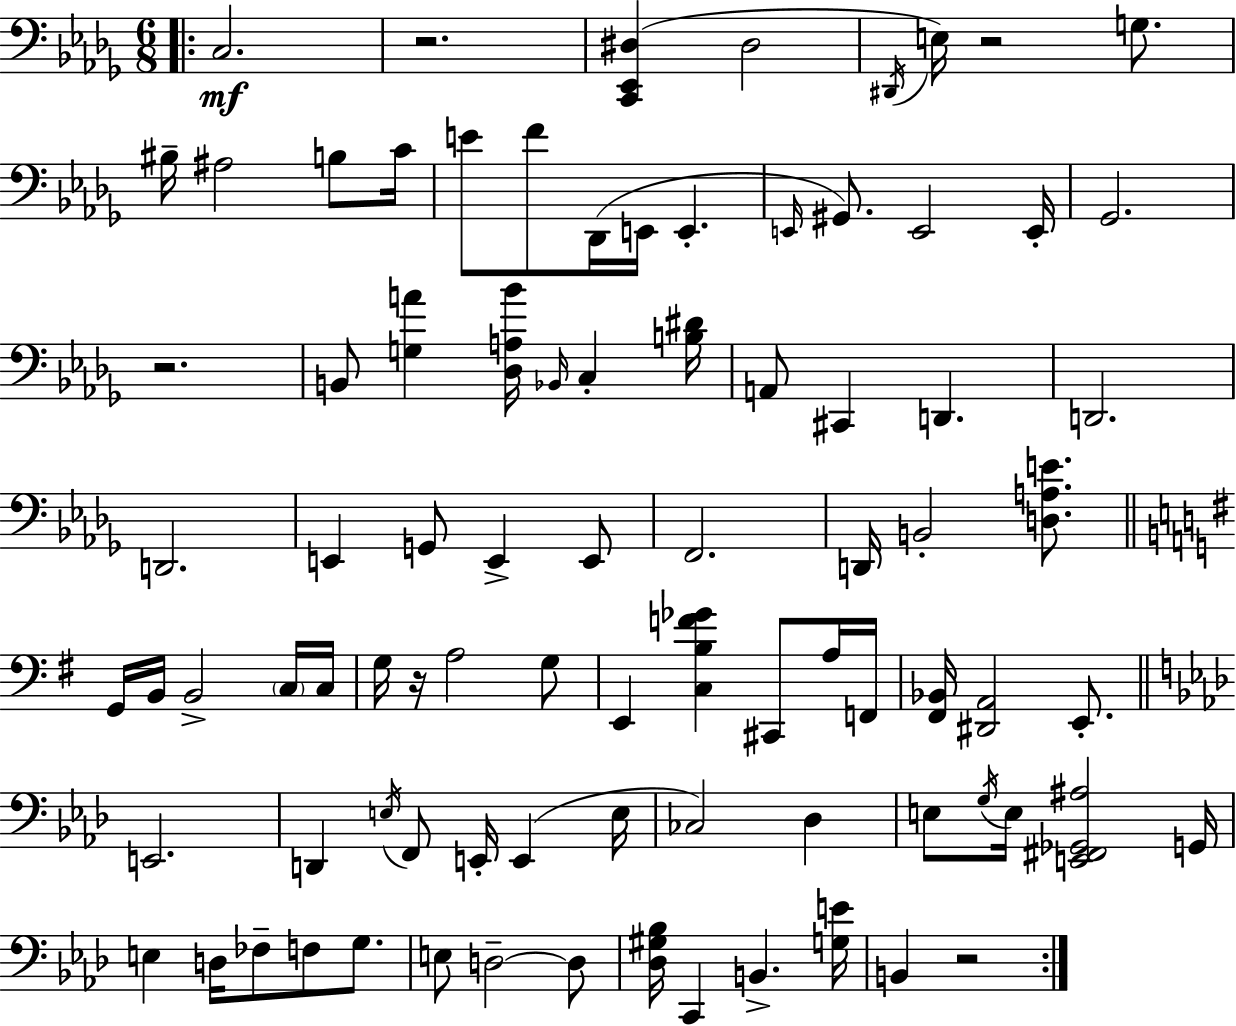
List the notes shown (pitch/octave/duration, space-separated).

C3/h. R/h. [C2,Eb2,D#3]/q D#3/h {D#2/s} E3/s R/h G3/e. B#3/s A#3/h B3/e C4/s E4/e F4/e Db2/s E2/s E2/q. {E2/s} G#2/e. E2/h E2/s Gb2/h. R/h. B2/e [G3,A4]/q [Db3,A3,Bb4]/s {Bb2/s} C3/q [B3,D#4]/s A2/e C#2/q D2/q. D2/h. D2/h. E2/q G2/e E2/q E2/e F2/h. D2/s B2/h [D3,A3,E4]/e. G2/s B2/s B2/h C3/s C3/s G3/s R/s A3/h G3/e E2/q [C3,B3,F4,Gb4]/q C#2/e A3/s F2/s [F#2,Bb2]/s [D#2,A2]/h E2/e. E2/h. D2/q {E3/s} F2/e E2/s E2/q E3/s Cb3/h Db3/q E3/e {G3/s} E3/s [E2,F#2,Gb2,A#3]/h G2/s E3/q D3/s Fb3/e F3/e G3/e. E3/e D3/h D3/e [Db3,G#3,Bb3]/s C2/q B2/q. [G3,E4]/s B2/q R/h